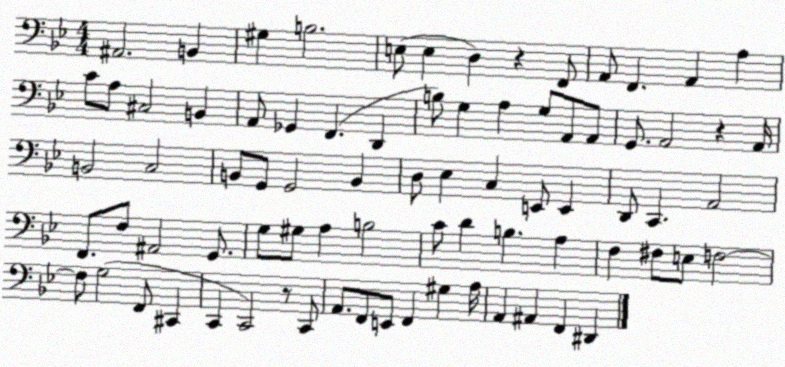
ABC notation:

X:1
T:
M:4/4
L:1/8
K:Bb clef=bass
^A,,6 =B,,2 | ^G,2 =B,6 | (=E, =E,2 D,2) z2 F,, | A,, F,,3 A,,2 A,2 |
C A, ^C,4 =B,,2 | A,, _G,,2 (F,,3 D,,2 | =B,) G,2 A,2 G, A,, A,, | G,,3/2 A,,4 z2 A,,/2 |
=B,,4 C,4 | =B,, G,, G,,4 =B,,2 | D, E,2 C,2 =E,, =E,,2 | D,, C,,3 A,,4 |
F,,3/2 F, ^A,,4 G,,3/2 | G, ^G, A,2 =B,4 | C D2 =B,3 A,2 | F,2 ^F, =E, =F,4- |
F, (G,4 F,, ^C,,2 | C,,2 C,,4) z C,, | A,,3/2 F,, =E,, F,,2 ^G,2 A,/2 | A,,2 ^A,,2 F,,2 ^D,,2 |]